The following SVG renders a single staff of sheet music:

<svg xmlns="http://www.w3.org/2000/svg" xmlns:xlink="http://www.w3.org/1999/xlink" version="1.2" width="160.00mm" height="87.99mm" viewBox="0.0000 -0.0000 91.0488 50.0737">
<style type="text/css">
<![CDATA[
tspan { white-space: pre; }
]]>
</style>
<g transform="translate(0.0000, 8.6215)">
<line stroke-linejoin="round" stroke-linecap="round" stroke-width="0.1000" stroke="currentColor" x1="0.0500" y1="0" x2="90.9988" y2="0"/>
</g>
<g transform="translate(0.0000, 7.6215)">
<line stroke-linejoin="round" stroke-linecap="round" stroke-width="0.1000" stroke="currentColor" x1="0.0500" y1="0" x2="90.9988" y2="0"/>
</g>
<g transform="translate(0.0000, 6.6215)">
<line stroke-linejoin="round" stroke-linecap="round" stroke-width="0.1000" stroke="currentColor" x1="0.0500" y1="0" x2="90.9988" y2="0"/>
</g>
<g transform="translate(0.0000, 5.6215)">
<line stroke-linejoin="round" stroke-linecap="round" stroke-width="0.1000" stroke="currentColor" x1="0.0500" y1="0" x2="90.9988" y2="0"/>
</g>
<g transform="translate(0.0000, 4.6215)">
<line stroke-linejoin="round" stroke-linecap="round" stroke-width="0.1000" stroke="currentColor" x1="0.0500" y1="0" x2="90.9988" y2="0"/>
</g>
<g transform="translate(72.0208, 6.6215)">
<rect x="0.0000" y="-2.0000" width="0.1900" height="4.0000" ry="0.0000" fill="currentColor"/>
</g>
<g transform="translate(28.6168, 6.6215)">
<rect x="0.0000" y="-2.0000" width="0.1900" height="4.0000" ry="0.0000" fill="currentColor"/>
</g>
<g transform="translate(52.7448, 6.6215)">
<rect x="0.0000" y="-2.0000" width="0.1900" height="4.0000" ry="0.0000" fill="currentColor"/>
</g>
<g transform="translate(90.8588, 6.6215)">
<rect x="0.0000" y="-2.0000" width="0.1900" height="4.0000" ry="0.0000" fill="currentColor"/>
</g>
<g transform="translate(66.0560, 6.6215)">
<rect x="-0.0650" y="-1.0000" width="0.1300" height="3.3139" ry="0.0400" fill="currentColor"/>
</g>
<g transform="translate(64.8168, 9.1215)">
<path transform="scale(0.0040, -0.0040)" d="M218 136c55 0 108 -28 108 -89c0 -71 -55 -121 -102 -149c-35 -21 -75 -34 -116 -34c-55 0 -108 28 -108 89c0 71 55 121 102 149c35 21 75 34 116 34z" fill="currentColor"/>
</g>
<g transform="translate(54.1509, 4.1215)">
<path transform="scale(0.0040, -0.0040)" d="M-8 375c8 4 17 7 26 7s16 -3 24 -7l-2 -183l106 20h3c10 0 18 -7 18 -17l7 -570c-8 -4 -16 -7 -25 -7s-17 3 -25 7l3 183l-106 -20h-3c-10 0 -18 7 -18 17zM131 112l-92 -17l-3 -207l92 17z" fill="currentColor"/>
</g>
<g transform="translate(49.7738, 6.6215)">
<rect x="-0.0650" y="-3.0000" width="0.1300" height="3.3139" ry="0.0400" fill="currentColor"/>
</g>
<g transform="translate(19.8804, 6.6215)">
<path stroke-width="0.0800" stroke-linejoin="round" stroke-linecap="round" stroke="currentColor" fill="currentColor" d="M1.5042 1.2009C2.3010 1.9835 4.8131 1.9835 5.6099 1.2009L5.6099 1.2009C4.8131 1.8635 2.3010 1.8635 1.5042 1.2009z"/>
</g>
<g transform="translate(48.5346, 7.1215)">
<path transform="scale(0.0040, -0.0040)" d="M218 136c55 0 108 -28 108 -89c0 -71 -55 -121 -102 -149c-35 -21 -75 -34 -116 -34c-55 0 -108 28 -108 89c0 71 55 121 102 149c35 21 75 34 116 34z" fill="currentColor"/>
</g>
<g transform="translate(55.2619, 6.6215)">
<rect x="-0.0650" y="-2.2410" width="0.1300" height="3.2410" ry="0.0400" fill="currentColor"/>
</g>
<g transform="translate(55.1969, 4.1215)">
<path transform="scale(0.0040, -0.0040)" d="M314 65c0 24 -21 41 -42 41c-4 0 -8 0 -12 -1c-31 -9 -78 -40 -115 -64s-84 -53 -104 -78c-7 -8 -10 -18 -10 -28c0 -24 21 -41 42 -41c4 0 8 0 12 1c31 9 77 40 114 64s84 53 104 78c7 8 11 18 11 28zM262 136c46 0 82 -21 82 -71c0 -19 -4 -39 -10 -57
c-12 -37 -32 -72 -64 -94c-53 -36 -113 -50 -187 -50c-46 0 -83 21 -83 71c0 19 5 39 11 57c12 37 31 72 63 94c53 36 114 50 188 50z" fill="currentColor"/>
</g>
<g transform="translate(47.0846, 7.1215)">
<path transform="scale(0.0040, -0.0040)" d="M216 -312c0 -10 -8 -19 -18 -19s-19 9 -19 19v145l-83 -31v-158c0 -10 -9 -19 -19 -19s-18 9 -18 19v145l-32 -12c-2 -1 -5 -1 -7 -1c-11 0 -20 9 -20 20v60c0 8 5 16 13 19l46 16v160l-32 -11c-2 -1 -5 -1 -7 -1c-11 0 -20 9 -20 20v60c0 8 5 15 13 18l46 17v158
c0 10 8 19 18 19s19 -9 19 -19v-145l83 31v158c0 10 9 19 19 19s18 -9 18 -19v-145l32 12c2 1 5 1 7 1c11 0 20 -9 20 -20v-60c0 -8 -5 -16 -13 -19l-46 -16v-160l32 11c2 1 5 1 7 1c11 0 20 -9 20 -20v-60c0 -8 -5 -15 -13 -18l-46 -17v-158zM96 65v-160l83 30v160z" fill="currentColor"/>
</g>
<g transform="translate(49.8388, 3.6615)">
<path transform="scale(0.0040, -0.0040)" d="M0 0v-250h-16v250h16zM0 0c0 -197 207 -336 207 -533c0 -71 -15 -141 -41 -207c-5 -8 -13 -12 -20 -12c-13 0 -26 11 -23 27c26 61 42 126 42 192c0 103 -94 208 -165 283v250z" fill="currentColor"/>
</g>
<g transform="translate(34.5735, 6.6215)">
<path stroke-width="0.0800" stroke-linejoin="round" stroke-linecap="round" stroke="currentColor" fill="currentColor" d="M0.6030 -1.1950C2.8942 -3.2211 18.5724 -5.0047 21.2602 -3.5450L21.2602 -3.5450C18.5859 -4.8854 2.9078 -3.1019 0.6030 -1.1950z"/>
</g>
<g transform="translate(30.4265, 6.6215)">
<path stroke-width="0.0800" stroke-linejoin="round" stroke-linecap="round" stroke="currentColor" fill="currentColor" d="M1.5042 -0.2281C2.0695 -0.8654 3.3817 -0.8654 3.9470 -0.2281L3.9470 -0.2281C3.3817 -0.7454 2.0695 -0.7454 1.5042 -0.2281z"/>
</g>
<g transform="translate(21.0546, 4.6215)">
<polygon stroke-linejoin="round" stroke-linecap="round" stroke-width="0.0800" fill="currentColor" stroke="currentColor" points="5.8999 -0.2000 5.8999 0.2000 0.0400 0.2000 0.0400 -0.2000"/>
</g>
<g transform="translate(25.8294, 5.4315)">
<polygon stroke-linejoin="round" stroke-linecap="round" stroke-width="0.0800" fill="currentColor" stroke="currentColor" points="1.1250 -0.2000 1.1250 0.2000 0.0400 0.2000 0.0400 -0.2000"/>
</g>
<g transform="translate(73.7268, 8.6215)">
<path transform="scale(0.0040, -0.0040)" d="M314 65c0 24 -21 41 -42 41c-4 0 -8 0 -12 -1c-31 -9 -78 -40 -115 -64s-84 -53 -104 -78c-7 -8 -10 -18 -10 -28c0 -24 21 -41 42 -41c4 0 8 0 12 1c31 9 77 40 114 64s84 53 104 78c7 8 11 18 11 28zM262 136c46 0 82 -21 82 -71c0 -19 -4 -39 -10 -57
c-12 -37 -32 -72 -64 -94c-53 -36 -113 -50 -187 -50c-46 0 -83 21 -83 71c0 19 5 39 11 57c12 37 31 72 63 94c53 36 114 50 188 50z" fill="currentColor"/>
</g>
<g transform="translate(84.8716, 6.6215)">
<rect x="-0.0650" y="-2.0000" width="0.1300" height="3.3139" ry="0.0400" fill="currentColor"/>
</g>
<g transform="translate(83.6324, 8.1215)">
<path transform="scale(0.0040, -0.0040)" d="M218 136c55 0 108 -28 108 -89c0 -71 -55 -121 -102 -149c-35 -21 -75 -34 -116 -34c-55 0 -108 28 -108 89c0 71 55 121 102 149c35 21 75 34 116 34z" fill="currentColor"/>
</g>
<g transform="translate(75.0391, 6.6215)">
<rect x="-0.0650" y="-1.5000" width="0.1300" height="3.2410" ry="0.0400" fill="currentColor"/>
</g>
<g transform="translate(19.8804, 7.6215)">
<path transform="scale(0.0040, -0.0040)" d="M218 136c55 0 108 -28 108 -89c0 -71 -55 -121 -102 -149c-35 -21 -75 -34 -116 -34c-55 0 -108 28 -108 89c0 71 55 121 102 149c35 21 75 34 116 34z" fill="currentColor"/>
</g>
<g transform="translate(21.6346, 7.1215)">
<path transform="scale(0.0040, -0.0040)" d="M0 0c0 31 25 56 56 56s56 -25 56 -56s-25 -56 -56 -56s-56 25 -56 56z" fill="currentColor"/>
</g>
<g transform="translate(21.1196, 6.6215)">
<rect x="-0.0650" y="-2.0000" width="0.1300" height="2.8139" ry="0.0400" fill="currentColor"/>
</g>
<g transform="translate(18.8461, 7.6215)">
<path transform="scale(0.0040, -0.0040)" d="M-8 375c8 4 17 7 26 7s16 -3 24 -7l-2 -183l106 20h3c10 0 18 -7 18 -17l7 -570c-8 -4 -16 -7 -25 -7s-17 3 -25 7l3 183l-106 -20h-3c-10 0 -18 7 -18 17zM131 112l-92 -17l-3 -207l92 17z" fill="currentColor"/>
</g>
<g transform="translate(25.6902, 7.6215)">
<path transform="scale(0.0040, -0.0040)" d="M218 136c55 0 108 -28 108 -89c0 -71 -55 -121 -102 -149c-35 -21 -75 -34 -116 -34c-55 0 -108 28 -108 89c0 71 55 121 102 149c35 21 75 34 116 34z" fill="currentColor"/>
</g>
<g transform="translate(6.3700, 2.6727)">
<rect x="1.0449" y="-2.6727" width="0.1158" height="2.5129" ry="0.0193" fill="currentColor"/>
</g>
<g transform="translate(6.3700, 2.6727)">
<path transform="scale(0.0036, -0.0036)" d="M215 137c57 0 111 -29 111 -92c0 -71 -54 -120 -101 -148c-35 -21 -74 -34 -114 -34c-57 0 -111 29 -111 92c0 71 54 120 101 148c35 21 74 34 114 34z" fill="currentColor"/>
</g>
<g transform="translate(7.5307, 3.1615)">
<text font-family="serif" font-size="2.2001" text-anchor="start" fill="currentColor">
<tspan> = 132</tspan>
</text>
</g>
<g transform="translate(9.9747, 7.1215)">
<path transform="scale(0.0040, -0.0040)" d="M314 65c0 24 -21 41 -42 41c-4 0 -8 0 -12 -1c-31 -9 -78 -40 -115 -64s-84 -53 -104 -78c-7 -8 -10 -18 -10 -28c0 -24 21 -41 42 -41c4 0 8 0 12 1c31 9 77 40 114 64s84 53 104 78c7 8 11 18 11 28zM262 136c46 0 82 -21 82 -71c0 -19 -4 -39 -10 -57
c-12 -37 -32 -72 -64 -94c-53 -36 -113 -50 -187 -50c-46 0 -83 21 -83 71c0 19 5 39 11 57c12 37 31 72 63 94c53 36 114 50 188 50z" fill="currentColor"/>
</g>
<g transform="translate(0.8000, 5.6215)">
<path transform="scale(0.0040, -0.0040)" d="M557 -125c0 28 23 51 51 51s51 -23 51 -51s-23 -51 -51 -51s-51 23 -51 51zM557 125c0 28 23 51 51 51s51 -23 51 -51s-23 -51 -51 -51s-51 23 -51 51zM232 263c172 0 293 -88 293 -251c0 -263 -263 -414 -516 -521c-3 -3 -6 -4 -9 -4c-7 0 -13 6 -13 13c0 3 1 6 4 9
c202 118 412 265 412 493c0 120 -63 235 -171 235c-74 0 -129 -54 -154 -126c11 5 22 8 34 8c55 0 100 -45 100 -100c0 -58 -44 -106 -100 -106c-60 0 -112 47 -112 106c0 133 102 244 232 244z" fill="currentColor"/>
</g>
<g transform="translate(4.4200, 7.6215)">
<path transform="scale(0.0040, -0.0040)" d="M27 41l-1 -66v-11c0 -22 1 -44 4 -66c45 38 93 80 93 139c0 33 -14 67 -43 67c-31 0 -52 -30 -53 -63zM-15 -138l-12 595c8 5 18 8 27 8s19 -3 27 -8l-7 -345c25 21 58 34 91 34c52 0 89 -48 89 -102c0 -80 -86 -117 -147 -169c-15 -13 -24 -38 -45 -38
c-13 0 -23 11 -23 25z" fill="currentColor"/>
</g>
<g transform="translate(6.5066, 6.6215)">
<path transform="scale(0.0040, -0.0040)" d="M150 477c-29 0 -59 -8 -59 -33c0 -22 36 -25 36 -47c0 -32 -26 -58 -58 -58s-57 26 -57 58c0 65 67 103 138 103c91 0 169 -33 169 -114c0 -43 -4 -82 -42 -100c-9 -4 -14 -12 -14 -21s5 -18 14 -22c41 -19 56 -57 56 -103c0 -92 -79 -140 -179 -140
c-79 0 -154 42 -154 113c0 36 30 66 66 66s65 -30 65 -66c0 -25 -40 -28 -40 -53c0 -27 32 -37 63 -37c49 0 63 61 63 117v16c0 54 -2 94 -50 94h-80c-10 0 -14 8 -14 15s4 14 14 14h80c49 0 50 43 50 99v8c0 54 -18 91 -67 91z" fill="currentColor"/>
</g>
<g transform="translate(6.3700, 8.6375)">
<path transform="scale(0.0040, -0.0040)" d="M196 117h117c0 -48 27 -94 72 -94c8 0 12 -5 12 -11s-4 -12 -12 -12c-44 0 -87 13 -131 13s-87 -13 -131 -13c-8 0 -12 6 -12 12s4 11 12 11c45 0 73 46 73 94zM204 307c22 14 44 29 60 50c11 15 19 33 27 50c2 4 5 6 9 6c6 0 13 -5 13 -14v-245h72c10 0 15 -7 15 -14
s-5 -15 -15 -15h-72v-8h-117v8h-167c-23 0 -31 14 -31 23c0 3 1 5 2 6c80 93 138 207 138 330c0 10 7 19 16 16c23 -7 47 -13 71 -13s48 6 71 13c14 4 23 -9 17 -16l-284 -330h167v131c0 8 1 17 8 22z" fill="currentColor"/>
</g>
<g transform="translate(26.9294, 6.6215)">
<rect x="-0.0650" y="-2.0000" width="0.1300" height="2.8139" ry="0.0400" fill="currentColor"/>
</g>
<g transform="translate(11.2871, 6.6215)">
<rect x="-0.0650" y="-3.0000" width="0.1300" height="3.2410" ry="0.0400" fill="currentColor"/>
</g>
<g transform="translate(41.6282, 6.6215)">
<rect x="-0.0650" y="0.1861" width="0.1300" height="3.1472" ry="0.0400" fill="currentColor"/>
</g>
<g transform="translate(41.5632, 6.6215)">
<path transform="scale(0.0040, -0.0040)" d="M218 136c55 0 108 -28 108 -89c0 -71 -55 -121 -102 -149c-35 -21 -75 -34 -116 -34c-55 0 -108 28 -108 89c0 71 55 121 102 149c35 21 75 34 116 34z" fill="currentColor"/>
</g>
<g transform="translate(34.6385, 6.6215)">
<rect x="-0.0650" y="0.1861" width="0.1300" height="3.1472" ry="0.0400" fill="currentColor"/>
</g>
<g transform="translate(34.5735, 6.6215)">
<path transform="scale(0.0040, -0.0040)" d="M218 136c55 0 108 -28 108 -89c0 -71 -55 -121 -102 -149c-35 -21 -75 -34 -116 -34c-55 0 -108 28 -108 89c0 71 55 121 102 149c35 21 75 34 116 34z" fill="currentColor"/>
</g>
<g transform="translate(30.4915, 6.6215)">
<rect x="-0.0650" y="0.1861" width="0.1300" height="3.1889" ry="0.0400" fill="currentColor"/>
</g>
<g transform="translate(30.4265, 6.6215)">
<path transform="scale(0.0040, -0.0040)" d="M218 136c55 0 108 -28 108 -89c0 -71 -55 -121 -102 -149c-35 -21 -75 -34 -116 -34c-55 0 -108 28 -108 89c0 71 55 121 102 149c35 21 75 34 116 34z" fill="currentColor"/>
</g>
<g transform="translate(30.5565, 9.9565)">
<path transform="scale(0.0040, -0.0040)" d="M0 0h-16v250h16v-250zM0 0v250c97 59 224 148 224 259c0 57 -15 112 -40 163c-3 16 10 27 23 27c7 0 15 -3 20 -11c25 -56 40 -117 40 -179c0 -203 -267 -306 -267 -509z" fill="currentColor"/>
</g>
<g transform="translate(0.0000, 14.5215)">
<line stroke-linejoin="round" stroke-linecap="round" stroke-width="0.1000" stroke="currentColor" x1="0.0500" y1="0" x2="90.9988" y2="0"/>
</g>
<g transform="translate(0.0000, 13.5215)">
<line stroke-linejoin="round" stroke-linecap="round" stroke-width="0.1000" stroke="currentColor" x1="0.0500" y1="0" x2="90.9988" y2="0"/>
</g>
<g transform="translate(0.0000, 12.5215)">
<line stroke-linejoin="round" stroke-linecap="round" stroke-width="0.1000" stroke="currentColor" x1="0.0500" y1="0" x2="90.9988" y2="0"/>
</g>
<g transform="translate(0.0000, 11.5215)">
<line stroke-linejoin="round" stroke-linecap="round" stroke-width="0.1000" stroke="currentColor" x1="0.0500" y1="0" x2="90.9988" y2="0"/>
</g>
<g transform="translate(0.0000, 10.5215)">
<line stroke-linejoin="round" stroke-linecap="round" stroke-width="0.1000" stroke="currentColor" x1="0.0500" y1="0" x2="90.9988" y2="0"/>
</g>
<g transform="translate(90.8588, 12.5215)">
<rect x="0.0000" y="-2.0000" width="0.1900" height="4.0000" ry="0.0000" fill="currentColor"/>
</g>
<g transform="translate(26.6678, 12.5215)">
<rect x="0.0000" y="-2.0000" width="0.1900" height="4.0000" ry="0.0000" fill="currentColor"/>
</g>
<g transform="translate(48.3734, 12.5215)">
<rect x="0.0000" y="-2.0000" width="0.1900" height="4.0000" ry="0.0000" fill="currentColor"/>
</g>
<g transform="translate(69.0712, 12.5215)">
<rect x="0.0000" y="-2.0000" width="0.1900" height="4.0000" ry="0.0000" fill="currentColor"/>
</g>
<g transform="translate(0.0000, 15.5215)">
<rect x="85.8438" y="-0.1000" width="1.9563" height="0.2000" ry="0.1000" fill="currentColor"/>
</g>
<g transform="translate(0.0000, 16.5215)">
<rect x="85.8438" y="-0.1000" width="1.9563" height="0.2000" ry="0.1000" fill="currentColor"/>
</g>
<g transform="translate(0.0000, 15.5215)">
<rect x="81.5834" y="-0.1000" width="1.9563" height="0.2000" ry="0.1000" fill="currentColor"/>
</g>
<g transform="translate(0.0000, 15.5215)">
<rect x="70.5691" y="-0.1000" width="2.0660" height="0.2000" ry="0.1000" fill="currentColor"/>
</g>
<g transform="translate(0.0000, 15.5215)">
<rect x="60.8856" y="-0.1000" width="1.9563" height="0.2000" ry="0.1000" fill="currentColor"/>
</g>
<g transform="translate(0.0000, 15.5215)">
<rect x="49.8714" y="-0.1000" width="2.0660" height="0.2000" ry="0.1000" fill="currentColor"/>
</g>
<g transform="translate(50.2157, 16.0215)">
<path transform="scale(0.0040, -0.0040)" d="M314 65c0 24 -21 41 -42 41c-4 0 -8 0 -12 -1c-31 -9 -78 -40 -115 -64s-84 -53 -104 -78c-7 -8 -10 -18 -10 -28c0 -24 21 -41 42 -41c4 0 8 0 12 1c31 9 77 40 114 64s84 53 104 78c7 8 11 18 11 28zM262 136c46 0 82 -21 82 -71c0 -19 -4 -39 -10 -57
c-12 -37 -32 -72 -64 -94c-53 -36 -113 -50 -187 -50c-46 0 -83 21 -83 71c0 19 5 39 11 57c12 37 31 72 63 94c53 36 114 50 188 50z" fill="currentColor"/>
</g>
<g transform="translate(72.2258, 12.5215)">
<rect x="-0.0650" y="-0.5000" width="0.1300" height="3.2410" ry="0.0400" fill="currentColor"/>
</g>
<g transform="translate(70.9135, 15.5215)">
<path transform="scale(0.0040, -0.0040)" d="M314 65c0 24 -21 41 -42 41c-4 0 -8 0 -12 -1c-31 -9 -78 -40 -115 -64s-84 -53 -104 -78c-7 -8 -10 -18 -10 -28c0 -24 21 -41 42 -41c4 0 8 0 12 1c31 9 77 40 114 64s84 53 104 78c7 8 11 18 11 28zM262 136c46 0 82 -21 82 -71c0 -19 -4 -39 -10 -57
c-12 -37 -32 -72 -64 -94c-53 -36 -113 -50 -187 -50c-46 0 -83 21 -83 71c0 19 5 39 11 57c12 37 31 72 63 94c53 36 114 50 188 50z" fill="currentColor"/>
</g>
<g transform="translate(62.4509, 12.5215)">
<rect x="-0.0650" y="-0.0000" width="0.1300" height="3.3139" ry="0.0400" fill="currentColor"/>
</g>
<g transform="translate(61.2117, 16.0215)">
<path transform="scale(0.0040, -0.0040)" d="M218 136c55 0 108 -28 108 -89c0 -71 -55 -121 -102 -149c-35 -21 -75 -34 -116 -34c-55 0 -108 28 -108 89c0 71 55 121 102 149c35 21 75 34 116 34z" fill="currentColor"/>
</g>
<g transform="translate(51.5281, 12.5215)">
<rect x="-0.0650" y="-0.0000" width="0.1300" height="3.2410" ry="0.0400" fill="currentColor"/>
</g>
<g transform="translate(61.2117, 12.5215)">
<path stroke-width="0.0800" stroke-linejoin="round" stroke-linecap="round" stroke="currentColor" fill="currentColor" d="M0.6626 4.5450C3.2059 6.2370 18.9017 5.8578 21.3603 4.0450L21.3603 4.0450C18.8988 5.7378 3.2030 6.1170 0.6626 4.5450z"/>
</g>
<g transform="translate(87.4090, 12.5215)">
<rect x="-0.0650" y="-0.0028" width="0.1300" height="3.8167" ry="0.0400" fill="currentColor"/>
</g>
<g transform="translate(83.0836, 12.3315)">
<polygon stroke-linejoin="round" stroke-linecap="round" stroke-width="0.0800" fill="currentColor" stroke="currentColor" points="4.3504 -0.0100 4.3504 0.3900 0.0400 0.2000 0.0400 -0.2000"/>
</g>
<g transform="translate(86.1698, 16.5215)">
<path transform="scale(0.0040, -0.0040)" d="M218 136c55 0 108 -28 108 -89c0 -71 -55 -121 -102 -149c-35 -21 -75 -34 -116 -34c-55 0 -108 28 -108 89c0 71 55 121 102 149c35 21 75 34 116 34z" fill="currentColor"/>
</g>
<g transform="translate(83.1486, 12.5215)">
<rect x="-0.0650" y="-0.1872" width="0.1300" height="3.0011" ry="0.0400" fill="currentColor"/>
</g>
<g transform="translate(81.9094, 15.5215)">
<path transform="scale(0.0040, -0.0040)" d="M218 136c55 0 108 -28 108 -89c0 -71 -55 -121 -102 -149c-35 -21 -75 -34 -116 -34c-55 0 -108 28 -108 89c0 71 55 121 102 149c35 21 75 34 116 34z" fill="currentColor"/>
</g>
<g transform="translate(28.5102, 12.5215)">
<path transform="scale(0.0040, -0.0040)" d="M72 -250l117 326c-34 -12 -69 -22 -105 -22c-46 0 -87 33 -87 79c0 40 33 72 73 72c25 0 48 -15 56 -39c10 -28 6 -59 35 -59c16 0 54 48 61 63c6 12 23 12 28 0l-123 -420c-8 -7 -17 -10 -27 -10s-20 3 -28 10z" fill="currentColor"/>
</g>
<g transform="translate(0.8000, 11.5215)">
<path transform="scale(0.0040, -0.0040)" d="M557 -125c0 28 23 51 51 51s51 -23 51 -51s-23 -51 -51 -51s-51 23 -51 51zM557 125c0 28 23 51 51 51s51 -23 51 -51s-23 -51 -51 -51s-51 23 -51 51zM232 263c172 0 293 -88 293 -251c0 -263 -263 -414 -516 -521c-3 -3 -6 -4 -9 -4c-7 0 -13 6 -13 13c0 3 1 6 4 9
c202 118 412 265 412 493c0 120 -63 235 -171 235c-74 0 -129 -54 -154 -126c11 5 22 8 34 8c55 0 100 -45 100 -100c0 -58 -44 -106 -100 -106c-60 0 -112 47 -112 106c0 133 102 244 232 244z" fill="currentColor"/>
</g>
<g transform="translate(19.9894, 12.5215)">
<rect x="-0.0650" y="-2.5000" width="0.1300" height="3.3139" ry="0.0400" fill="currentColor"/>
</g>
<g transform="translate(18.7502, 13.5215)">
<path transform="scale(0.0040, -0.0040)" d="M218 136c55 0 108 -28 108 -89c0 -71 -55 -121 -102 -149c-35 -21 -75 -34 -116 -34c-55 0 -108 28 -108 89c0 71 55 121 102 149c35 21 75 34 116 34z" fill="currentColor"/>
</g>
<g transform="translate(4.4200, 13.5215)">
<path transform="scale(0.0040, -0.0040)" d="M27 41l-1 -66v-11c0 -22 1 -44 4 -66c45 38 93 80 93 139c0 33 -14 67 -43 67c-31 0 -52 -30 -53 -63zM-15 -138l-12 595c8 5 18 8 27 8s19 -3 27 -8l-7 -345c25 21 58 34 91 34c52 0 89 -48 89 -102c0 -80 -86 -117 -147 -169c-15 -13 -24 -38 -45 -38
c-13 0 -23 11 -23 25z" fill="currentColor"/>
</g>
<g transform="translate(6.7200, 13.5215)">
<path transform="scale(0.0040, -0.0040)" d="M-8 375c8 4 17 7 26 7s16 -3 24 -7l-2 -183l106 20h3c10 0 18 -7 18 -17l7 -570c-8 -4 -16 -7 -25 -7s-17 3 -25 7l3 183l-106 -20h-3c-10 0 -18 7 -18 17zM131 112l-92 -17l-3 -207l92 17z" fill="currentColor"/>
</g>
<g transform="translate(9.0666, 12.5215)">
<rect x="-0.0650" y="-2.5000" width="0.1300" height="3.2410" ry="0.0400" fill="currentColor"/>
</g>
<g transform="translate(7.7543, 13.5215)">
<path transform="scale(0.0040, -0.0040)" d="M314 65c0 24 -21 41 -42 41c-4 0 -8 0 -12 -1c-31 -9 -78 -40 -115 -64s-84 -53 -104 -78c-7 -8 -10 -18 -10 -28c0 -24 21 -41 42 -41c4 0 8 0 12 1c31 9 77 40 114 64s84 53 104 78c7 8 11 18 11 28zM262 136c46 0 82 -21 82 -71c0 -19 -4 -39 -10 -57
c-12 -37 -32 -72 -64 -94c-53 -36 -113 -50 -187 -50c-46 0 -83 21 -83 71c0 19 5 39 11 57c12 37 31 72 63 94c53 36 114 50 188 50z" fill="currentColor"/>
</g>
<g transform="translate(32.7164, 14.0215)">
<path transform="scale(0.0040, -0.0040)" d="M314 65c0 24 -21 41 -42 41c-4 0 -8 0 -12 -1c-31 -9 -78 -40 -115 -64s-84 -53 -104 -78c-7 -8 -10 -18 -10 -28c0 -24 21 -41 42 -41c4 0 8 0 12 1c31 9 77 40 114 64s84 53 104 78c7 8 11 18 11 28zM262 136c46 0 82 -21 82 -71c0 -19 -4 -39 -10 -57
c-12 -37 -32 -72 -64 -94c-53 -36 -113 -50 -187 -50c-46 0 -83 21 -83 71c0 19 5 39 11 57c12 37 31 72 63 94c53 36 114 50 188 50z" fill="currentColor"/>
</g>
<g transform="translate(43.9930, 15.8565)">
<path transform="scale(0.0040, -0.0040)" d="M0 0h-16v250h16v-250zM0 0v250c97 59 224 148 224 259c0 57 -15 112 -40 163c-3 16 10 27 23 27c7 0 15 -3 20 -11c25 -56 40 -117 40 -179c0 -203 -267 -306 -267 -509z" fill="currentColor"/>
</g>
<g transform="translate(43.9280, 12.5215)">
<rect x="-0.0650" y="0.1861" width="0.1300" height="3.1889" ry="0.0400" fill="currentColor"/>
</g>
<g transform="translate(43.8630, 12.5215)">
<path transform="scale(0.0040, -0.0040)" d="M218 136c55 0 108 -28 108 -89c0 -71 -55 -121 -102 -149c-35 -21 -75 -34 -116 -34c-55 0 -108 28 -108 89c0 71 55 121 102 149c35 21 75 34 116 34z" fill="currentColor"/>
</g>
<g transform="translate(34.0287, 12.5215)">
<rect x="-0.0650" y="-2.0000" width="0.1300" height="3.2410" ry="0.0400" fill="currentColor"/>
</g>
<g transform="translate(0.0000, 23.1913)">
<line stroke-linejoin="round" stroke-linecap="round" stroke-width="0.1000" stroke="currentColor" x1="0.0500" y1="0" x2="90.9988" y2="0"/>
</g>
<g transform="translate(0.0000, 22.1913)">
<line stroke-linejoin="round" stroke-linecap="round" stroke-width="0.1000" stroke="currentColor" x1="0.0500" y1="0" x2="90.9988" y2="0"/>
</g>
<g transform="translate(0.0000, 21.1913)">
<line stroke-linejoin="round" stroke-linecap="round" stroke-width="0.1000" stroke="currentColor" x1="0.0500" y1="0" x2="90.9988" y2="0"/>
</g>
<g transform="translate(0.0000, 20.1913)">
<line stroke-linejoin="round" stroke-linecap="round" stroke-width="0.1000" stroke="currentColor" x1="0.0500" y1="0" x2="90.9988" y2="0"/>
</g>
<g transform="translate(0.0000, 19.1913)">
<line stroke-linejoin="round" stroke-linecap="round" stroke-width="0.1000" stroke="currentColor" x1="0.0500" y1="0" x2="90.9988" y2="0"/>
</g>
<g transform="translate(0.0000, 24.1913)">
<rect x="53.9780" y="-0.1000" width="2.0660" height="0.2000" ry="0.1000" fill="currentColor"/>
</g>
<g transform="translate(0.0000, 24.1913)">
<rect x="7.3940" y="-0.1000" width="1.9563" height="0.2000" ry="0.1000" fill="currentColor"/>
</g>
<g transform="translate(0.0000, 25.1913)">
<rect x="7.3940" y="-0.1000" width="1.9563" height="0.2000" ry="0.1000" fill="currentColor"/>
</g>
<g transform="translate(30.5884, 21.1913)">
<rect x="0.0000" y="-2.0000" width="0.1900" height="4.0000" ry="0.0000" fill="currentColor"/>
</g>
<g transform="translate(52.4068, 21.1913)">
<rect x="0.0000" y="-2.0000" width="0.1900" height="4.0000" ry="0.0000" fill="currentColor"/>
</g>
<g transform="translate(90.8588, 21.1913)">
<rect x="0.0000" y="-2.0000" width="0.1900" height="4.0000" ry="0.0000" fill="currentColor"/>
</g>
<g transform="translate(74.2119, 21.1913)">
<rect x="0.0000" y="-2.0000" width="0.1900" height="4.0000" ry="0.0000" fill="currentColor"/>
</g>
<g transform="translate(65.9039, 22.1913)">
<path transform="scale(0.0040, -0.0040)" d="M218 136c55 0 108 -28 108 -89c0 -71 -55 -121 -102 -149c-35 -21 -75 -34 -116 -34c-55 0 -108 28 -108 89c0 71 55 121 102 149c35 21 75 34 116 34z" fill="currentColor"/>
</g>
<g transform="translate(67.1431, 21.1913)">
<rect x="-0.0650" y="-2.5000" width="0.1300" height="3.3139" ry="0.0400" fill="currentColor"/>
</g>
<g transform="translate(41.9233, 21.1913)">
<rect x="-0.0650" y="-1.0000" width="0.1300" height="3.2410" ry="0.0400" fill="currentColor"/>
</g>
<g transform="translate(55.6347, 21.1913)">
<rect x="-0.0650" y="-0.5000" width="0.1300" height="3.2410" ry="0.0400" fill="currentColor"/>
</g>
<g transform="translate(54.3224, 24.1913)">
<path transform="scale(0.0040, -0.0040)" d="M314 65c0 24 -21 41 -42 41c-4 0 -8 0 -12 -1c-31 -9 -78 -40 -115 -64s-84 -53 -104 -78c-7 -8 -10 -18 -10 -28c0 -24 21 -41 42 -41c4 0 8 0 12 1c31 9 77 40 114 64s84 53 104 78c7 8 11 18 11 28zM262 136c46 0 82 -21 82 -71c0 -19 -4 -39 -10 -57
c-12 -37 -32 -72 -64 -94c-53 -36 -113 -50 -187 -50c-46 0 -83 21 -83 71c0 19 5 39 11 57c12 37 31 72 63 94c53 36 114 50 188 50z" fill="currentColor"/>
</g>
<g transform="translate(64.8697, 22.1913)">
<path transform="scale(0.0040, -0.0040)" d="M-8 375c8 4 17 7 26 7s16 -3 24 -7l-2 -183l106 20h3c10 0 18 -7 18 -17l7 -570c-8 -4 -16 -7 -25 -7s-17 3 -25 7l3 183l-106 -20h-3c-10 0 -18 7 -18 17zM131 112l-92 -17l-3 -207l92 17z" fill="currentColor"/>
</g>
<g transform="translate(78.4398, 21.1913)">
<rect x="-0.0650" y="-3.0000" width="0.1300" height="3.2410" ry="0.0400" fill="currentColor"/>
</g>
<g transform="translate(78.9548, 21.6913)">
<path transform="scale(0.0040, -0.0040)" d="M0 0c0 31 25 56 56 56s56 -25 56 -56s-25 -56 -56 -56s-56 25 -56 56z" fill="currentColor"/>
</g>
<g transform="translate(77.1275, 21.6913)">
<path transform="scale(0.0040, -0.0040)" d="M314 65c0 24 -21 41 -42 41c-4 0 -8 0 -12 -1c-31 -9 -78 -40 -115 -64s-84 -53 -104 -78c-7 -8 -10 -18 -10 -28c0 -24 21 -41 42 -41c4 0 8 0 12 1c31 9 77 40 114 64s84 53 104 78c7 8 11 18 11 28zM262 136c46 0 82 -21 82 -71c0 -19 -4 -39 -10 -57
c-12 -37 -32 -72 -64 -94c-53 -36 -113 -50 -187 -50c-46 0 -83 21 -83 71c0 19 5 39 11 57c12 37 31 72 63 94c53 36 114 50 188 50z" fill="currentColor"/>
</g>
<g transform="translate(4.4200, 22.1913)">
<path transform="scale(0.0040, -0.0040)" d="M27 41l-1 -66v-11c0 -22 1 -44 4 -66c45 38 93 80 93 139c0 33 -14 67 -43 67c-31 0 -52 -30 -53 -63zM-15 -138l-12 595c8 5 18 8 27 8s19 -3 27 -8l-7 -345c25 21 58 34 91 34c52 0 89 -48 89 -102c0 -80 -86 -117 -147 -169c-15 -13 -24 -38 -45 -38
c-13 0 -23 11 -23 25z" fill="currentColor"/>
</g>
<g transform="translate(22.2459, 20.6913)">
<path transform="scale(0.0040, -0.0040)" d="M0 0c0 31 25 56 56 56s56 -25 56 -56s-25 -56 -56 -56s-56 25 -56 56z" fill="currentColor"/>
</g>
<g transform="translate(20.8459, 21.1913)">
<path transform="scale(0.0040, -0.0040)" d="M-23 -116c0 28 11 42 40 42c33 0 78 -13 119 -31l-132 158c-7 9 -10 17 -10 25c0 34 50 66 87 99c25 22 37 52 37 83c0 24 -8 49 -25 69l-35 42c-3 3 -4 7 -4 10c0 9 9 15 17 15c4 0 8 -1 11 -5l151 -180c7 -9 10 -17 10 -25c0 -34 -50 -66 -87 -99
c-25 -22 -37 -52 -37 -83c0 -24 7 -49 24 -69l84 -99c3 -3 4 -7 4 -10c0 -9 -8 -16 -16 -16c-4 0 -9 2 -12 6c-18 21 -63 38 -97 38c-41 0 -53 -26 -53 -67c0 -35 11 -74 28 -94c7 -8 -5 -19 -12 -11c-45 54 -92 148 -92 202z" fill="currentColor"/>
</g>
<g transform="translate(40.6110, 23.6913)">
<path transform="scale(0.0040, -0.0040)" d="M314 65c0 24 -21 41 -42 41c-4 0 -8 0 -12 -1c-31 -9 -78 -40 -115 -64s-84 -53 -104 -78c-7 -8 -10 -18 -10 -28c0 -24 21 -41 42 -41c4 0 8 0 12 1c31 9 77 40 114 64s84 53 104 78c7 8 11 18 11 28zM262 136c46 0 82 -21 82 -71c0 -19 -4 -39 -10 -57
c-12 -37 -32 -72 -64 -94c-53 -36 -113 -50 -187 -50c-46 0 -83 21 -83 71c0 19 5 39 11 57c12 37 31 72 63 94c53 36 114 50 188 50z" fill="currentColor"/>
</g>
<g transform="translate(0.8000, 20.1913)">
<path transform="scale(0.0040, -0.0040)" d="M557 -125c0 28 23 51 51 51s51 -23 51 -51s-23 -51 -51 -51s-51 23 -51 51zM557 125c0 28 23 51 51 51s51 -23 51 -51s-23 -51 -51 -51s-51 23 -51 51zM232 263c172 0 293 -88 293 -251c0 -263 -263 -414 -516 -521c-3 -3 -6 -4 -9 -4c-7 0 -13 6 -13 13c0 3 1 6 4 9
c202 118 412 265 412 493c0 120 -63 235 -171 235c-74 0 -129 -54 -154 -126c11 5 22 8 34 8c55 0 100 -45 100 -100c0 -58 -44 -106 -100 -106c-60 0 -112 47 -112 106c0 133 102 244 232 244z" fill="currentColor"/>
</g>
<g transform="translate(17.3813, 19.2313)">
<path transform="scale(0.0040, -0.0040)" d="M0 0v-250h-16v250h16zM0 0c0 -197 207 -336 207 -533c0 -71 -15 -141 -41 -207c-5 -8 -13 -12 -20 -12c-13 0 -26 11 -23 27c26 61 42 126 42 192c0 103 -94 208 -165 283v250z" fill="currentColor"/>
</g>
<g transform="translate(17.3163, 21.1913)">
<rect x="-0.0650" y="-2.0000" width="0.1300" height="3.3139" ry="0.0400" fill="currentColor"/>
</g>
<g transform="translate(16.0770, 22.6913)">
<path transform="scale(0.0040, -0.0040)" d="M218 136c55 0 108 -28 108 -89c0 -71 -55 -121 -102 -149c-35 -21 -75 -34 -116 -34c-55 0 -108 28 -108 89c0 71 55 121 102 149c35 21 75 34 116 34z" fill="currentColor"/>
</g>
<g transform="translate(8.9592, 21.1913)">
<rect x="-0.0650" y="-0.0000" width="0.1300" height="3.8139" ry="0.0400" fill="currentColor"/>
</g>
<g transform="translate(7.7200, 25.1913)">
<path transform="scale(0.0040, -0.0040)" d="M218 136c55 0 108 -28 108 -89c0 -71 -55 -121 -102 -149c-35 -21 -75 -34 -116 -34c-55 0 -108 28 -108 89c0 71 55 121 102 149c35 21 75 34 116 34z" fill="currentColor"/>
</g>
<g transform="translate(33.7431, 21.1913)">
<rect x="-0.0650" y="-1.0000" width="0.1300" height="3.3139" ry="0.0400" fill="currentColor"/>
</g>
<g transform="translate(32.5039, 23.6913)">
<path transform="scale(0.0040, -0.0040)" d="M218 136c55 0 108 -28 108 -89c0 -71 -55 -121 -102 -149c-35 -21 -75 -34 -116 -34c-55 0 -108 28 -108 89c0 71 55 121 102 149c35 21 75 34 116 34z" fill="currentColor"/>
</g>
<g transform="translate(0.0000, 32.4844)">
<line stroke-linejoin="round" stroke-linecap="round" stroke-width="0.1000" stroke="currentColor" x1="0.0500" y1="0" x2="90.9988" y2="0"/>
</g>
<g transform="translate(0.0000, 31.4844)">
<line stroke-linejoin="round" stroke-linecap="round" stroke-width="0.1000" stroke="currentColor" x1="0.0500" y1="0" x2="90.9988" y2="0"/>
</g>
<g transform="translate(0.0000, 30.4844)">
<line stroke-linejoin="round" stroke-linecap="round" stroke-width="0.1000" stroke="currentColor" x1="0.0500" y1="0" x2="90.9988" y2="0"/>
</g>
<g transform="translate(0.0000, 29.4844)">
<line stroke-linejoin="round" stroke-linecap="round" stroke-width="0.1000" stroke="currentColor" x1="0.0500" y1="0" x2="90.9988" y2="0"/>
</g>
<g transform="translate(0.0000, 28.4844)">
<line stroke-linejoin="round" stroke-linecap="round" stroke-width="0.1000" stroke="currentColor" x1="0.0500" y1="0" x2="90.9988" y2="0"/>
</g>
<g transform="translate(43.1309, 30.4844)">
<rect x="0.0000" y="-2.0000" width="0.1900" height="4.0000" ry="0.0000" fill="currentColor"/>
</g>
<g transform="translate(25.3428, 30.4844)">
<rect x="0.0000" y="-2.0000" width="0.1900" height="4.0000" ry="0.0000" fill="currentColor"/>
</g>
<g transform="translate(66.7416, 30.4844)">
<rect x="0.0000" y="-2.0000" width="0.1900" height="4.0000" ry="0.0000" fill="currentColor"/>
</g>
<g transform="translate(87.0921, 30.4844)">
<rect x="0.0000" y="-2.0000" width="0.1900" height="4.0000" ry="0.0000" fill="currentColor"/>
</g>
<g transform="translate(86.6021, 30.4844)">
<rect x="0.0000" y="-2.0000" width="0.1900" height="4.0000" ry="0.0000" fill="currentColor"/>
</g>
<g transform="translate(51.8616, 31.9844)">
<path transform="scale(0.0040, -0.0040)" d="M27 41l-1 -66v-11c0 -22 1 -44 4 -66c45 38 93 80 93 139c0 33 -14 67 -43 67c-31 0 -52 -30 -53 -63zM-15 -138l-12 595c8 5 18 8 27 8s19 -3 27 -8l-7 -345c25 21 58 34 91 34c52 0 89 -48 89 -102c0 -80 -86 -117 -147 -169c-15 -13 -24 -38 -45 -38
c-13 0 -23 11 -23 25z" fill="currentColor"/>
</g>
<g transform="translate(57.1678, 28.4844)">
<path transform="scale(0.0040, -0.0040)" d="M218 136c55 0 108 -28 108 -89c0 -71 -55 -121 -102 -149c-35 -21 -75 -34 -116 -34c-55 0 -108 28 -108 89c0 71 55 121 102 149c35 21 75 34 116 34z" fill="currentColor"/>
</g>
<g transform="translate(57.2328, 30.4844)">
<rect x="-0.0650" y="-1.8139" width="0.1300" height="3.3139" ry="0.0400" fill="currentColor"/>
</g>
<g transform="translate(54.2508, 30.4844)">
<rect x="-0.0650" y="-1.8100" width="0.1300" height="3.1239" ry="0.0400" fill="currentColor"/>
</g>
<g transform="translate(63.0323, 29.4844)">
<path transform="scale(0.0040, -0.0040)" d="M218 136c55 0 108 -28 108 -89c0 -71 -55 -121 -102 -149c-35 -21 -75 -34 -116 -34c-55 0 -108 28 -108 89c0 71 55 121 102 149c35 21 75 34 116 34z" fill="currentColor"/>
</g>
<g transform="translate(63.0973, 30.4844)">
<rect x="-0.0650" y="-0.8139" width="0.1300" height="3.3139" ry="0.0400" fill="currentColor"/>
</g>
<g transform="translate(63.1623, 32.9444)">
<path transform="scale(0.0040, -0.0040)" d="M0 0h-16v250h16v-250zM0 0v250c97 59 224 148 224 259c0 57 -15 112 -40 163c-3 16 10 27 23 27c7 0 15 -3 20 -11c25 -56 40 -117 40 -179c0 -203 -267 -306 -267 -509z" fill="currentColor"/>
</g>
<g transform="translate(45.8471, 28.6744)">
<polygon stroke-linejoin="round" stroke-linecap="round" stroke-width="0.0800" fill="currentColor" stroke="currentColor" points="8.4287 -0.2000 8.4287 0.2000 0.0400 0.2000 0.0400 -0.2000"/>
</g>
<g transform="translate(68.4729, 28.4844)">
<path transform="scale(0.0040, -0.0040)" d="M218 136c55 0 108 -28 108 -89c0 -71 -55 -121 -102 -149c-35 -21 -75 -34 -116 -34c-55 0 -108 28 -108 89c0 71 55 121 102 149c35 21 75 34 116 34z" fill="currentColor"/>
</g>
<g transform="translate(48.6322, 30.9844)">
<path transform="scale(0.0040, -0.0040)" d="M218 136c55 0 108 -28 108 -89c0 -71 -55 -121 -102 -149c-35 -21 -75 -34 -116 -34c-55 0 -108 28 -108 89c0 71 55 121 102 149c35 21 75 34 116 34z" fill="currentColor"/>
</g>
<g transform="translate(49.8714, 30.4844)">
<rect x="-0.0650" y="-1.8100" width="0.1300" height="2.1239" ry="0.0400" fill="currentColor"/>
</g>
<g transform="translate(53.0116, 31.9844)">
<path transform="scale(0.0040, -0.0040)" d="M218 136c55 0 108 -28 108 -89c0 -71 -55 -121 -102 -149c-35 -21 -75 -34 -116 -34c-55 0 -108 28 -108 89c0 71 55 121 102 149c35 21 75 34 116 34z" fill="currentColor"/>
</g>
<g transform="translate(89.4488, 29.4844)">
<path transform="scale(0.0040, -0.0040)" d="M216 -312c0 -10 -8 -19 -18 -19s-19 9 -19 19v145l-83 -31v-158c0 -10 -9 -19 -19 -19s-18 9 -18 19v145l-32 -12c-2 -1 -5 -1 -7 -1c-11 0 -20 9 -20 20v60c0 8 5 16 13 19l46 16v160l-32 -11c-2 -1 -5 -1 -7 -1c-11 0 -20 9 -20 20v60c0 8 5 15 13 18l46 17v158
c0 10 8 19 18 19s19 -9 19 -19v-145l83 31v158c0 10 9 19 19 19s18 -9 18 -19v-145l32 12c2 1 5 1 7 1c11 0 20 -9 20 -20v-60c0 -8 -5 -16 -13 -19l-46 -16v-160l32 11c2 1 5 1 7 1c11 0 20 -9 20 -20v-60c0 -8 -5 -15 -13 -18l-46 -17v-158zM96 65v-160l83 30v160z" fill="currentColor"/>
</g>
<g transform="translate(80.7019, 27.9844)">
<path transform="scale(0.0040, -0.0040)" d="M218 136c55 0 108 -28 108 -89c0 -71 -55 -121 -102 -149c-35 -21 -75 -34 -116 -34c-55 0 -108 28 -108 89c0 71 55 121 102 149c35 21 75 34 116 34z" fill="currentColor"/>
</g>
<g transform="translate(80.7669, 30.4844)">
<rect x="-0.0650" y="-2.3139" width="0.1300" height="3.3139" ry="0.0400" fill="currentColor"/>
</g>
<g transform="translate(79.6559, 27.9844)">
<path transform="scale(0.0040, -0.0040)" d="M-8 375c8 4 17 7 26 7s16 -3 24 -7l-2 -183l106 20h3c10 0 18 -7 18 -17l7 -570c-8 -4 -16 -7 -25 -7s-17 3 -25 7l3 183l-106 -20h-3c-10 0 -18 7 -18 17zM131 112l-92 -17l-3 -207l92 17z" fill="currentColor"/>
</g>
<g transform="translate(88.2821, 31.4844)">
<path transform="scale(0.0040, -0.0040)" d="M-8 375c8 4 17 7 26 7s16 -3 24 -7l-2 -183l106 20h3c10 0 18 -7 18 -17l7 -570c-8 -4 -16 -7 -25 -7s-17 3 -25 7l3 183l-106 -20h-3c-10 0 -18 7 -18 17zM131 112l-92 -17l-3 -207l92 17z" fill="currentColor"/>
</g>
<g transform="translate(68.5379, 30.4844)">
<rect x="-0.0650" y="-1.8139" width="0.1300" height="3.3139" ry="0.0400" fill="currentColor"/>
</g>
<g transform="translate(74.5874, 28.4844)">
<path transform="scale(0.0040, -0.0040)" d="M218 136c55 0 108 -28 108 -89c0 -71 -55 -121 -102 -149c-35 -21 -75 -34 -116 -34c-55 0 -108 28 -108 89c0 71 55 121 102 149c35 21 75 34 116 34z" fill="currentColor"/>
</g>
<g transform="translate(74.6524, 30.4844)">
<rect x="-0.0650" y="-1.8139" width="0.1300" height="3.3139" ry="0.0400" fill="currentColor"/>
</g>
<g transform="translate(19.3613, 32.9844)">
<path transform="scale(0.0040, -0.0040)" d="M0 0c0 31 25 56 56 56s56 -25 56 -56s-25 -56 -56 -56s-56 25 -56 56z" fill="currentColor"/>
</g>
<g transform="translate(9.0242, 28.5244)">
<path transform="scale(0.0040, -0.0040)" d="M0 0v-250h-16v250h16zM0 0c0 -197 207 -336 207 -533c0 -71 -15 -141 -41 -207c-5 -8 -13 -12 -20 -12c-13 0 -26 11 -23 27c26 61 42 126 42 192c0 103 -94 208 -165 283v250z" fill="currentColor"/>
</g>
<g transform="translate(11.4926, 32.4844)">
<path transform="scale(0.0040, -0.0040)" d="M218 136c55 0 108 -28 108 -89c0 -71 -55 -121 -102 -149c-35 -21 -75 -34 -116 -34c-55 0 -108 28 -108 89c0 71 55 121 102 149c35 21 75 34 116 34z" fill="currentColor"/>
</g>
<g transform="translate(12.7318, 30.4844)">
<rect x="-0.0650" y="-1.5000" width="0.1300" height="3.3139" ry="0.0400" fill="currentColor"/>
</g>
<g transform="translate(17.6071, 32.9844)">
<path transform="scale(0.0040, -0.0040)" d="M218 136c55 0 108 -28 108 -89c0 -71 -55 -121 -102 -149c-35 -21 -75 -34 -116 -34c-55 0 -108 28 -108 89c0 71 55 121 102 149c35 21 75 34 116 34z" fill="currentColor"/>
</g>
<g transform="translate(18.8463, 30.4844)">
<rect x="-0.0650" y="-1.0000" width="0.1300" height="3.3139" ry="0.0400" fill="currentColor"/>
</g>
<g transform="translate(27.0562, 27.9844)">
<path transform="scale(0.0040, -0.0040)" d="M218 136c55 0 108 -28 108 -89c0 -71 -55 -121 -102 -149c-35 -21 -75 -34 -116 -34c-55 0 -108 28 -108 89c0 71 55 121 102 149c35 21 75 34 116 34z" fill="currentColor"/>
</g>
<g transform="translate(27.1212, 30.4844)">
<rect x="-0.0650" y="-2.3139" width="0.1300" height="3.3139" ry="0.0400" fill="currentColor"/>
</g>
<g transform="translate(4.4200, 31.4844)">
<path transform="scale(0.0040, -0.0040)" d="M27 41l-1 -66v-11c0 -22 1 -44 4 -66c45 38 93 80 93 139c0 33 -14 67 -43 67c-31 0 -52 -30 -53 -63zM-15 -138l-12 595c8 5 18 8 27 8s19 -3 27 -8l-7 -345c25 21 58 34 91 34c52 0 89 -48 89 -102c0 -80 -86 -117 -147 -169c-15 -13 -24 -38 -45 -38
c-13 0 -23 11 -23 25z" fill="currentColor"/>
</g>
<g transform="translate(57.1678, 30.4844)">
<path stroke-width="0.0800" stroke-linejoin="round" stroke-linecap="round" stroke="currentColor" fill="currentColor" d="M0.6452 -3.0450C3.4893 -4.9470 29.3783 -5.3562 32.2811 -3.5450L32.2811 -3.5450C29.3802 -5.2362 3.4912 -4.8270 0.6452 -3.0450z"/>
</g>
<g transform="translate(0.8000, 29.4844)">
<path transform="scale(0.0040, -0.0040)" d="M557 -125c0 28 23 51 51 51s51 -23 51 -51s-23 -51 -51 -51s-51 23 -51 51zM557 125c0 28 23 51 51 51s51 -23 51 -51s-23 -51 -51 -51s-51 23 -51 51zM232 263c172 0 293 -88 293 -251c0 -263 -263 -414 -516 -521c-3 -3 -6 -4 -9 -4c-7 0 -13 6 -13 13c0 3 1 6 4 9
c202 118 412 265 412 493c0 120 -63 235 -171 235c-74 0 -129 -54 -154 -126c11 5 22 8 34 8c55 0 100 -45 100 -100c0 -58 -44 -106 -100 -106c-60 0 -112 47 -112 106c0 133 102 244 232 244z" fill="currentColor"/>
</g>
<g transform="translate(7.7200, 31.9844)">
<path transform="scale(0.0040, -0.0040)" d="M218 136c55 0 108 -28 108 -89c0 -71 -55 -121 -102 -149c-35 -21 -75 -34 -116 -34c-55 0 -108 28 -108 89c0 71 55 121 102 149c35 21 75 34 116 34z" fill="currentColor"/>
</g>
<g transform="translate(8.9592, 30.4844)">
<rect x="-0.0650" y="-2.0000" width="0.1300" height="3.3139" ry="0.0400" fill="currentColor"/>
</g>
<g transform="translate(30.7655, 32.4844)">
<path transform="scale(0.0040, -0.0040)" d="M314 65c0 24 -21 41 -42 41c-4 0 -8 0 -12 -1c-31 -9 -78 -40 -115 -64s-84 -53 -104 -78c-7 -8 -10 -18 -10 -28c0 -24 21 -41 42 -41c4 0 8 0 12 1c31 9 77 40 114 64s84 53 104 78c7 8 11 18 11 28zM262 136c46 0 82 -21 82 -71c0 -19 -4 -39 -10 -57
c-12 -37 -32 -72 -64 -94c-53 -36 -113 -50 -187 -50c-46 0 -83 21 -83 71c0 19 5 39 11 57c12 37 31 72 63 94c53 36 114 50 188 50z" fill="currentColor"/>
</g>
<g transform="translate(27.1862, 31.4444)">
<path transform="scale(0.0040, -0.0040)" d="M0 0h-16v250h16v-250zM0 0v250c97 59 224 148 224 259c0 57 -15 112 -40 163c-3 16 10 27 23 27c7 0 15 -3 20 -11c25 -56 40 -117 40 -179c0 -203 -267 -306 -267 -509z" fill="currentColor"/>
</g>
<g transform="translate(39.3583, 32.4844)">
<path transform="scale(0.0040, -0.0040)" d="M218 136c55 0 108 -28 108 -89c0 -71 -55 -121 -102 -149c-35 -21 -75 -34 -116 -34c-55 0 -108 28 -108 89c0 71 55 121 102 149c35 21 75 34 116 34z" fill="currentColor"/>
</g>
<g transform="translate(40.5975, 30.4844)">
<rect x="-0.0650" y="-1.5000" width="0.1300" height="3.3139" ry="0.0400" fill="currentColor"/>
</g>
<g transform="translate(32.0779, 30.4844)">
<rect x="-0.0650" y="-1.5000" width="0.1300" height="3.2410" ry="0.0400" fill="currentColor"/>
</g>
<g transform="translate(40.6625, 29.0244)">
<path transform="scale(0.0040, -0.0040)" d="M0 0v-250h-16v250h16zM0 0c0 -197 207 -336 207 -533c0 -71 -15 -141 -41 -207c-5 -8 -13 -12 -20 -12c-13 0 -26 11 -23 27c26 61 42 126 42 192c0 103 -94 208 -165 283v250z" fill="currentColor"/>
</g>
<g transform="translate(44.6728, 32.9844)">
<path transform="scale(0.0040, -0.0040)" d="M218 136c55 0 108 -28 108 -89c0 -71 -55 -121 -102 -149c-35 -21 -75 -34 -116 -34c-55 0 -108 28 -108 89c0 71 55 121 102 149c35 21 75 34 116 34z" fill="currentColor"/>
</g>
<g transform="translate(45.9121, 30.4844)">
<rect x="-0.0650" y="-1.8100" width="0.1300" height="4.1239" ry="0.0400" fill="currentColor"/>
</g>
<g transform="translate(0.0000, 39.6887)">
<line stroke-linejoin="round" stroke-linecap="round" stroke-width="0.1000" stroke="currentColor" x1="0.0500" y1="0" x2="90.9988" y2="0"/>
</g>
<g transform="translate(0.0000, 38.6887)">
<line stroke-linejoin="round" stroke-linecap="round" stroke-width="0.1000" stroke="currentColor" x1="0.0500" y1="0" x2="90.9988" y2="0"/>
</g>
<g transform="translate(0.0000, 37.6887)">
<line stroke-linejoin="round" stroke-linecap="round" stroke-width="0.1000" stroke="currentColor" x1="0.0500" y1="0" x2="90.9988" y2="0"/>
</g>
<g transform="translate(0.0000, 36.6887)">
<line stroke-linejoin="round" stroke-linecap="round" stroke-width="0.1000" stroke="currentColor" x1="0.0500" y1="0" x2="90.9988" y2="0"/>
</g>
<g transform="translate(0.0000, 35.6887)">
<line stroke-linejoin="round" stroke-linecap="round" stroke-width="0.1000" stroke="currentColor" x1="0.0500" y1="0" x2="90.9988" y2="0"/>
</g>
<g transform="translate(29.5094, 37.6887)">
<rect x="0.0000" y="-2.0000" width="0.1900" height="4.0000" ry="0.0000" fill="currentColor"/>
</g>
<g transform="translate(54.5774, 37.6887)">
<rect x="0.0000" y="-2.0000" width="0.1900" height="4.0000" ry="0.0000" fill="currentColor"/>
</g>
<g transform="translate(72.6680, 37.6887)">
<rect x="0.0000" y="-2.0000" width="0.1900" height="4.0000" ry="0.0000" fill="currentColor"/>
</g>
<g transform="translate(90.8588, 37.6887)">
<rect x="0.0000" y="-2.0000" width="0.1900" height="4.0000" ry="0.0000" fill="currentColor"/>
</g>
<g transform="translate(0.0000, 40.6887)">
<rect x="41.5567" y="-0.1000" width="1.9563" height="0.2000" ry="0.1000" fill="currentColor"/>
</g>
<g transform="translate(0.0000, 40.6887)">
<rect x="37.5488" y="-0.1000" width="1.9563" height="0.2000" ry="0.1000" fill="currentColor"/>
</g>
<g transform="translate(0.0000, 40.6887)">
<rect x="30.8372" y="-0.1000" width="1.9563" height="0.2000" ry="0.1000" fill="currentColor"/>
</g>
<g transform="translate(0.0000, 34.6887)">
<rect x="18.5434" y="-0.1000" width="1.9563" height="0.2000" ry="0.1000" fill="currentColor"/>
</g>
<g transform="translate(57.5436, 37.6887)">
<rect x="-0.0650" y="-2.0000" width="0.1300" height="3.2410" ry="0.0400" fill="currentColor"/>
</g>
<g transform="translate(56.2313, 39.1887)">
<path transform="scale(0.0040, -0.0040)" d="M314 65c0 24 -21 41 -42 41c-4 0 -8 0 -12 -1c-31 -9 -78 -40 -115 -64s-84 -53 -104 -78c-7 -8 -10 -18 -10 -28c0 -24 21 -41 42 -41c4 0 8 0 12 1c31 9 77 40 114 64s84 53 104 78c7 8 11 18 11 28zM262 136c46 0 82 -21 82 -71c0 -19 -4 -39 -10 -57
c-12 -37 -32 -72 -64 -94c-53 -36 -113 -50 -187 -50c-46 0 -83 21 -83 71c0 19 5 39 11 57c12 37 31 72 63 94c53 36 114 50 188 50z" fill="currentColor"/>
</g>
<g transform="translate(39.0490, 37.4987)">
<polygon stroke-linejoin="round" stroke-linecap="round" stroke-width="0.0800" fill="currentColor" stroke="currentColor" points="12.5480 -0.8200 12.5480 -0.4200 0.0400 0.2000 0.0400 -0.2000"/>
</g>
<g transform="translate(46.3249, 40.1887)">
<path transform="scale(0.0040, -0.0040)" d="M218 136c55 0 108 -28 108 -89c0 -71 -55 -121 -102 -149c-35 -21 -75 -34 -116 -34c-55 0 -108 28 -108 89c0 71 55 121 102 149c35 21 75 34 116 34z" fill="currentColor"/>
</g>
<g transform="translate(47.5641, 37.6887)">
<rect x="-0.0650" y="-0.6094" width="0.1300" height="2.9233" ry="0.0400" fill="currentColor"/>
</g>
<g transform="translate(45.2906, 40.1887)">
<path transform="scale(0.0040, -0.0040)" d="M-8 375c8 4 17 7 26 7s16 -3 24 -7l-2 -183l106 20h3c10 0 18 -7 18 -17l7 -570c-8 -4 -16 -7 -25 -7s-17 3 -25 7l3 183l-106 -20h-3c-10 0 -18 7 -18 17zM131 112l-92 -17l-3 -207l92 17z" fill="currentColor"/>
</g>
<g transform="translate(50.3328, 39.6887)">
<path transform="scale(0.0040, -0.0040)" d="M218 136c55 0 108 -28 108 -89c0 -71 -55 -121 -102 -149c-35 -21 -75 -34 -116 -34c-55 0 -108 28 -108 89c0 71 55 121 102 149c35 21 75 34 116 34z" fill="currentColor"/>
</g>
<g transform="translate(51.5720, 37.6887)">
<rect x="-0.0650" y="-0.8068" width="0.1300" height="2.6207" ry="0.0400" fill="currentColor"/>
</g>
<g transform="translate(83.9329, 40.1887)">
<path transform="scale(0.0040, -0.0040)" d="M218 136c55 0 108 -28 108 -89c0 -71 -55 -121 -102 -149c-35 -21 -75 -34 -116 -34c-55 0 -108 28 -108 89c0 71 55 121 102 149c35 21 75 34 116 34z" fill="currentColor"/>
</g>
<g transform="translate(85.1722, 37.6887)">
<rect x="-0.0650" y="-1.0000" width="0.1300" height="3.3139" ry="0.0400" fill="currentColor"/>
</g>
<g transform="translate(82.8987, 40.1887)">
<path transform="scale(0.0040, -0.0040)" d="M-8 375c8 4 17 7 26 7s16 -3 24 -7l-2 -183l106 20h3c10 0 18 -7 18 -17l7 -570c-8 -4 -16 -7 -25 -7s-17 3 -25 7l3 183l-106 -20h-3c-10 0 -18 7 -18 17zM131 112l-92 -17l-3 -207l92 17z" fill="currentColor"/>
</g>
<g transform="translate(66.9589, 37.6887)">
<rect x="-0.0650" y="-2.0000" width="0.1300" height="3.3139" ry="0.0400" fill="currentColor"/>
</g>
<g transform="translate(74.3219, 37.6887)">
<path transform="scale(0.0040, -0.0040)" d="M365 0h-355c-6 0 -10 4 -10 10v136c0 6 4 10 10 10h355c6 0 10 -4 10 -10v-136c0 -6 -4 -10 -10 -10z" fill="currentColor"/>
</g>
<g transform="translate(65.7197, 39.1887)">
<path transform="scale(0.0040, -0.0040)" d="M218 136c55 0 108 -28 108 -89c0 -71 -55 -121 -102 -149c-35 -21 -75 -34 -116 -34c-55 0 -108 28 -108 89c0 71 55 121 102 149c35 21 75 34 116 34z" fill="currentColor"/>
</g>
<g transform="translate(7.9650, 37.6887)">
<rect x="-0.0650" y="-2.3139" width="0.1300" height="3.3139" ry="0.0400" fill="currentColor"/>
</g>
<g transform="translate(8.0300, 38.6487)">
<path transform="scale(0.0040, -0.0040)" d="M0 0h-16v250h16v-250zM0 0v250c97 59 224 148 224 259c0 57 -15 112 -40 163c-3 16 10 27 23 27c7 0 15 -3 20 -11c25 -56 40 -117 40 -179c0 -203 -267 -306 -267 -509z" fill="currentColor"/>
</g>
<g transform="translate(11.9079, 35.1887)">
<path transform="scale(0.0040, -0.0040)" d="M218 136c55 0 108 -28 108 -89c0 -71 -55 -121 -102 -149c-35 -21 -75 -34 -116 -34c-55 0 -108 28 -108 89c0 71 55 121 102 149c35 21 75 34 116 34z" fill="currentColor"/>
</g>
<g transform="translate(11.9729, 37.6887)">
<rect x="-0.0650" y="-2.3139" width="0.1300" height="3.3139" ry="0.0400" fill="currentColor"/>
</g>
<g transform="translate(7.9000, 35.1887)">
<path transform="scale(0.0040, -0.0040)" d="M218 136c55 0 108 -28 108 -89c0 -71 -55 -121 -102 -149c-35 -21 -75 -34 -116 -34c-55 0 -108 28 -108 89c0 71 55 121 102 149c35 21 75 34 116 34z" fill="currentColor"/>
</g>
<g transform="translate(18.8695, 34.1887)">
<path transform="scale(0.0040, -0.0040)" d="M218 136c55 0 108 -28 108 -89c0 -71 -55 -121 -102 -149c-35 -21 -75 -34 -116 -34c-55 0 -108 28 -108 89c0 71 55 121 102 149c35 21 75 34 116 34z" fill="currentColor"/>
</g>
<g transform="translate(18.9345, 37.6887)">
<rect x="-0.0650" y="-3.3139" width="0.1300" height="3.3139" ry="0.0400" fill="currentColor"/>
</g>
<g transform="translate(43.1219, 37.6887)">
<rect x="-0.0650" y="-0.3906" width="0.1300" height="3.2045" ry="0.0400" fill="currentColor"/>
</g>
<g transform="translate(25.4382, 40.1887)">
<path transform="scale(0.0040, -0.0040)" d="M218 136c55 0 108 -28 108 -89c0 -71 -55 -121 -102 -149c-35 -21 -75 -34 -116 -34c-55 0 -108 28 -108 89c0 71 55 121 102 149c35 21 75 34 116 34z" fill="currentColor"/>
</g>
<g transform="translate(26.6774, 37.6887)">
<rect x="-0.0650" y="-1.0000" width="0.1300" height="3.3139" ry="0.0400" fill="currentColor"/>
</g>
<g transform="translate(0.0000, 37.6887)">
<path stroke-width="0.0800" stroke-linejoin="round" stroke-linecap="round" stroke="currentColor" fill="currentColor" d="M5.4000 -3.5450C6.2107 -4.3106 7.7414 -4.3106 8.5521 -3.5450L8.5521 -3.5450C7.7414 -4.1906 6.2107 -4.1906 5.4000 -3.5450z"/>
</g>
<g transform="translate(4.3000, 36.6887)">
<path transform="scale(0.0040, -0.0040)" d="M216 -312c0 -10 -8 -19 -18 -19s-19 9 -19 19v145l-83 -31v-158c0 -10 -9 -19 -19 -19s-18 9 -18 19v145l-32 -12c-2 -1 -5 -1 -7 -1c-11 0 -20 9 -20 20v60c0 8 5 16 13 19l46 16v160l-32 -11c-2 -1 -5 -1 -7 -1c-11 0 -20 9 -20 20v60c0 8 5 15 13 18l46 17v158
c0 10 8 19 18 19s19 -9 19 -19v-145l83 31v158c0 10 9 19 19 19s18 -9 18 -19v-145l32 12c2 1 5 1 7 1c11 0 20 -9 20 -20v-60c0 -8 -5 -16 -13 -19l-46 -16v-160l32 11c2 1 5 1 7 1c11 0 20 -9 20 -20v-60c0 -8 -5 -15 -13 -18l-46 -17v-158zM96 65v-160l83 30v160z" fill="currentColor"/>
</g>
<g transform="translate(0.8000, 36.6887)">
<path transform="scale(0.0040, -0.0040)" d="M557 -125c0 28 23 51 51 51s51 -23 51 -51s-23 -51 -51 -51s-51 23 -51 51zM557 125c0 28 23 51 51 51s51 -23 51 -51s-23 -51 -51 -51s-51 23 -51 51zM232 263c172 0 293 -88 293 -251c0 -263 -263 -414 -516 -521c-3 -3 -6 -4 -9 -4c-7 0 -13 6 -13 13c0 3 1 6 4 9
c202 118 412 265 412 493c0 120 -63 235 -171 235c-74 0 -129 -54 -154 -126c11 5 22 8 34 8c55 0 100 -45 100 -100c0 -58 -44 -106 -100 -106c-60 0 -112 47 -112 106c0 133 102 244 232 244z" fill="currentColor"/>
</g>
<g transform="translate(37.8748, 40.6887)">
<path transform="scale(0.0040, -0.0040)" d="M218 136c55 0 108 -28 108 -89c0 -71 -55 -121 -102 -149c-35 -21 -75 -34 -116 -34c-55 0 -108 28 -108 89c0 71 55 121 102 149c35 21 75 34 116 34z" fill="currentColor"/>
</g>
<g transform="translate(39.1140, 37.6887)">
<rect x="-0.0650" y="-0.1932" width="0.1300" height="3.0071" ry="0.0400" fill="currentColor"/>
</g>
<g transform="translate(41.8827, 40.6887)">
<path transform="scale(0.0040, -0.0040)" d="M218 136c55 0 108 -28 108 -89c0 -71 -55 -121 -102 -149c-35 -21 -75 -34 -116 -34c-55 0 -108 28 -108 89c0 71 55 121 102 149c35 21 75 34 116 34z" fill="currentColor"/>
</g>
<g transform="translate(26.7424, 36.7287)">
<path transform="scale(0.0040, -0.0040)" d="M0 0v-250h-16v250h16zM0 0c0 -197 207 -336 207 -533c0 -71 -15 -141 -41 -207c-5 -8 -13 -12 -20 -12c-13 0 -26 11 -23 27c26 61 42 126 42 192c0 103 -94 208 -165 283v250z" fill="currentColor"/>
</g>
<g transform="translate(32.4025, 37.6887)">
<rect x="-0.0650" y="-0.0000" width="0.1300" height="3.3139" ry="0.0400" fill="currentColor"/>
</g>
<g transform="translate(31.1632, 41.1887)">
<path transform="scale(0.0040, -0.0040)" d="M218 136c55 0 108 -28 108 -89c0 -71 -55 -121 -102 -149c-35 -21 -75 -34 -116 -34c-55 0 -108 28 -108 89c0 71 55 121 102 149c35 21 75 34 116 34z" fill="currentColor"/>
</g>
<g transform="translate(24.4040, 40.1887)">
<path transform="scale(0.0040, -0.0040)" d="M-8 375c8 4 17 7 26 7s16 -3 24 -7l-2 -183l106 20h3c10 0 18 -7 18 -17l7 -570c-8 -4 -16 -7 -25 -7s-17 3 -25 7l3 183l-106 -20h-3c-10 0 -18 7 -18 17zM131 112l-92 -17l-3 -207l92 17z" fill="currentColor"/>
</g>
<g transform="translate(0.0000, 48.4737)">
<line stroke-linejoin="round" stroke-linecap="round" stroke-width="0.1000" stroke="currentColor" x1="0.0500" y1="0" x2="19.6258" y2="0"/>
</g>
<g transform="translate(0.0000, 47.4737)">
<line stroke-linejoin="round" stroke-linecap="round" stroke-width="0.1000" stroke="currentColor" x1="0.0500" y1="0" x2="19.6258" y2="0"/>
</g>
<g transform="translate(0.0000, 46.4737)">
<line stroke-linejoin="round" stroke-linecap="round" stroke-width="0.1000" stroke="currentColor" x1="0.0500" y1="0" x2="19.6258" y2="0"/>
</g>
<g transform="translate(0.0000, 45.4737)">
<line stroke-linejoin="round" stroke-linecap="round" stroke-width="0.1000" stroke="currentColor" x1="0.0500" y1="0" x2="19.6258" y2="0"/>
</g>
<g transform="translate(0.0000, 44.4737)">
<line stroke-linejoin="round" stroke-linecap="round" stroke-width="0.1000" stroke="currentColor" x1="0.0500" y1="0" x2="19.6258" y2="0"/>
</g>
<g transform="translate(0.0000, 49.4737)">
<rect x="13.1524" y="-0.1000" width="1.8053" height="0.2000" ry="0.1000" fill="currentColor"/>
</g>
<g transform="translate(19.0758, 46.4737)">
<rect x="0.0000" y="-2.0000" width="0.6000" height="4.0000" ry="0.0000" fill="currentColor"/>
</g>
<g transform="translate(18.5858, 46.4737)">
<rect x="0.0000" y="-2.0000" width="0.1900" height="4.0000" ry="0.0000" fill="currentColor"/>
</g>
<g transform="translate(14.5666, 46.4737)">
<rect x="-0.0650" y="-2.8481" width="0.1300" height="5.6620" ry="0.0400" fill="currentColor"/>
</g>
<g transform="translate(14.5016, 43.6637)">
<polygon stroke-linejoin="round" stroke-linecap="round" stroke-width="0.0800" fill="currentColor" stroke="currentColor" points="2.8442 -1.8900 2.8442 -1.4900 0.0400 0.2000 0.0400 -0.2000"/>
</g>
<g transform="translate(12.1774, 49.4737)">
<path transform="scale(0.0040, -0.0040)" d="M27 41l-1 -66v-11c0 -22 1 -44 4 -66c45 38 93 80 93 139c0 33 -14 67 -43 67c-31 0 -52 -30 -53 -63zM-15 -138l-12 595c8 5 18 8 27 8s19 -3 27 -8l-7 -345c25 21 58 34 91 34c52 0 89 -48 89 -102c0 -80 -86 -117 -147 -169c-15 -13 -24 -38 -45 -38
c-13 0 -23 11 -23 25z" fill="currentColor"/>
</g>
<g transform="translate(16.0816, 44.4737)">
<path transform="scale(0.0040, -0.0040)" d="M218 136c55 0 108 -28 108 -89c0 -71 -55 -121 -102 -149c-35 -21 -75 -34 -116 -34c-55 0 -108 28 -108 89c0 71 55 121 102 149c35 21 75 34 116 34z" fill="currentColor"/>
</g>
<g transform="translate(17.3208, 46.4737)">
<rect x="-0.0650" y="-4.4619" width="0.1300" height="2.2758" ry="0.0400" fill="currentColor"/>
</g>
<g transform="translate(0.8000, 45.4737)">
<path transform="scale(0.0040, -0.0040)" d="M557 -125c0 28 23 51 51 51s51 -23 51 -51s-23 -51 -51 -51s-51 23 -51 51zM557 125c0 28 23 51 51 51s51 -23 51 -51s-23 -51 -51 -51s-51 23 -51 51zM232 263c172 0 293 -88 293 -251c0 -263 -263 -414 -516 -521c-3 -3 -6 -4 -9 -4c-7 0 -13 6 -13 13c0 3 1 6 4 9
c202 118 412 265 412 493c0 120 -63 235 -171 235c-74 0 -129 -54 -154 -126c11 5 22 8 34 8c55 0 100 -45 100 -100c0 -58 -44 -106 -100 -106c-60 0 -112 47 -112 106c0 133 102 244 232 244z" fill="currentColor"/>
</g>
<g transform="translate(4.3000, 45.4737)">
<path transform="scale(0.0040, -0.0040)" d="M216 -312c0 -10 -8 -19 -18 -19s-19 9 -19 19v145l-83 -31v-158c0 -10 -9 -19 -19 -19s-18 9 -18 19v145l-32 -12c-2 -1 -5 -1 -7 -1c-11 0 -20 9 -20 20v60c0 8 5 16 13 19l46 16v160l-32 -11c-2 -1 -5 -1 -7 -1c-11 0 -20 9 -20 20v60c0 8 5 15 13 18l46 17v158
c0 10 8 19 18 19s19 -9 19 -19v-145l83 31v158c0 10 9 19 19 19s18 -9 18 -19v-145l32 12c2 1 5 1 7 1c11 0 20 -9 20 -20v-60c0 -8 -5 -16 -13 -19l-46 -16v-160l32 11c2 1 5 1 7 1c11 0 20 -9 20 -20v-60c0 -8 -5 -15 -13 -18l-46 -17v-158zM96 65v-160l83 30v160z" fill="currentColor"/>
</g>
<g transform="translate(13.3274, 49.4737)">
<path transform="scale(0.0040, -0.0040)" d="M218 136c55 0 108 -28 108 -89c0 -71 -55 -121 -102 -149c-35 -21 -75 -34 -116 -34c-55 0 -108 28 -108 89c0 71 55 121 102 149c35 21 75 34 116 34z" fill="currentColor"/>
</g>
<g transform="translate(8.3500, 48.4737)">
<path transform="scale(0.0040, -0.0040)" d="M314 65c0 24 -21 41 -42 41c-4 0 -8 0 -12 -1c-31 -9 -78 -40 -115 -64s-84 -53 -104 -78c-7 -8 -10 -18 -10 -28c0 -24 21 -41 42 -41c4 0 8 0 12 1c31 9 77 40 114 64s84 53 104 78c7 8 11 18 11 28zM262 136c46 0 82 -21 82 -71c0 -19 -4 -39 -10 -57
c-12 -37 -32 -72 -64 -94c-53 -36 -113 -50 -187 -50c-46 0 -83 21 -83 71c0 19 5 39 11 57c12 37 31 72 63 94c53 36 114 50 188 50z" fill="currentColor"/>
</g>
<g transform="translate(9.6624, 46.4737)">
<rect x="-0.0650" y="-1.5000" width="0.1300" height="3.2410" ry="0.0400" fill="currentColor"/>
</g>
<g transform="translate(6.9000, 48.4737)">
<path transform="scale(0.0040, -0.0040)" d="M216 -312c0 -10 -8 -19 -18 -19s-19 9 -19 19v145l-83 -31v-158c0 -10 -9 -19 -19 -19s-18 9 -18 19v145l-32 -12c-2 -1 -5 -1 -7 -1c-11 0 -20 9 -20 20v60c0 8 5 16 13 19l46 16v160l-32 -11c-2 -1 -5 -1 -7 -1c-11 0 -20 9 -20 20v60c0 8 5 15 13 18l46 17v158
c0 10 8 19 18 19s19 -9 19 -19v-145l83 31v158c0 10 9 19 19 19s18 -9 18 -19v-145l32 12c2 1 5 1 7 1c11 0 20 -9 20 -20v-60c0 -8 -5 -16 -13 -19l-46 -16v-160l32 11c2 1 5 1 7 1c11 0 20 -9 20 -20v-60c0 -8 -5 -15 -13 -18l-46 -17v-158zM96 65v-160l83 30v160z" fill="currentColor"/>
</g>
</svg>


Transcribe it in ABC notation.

X:1
T:
M:3/4
L:1/8
Q:1/4=132
K:F clef=bass
C,4 =B,,3/2- =B,,/2 | D,- (D,2 D,2 ^C, | =B,4) F,,2 | G,,4 A,,2 |
=B,,4 =B,,2 | z A,,4 D, | D,,4 (D,,2 | E,,4 E,,) C,, |
C,,2 A,, z3 | F,,2 F,,4 | E,,4 =B,,2 | C,6 |
A,, G,,2 F,,3 | B, G,,4 G,, | F,, C, _A,, (=A,2 F, | A,2 A,2 =B,2 ||
K:Em clef=bass
B,) B,2 D2 =F,, | D,,2 E,, E,, =F,, G,, | A,,4 A,,2 | z4 =F,,2 |
^G,,4 _E,, A, |]